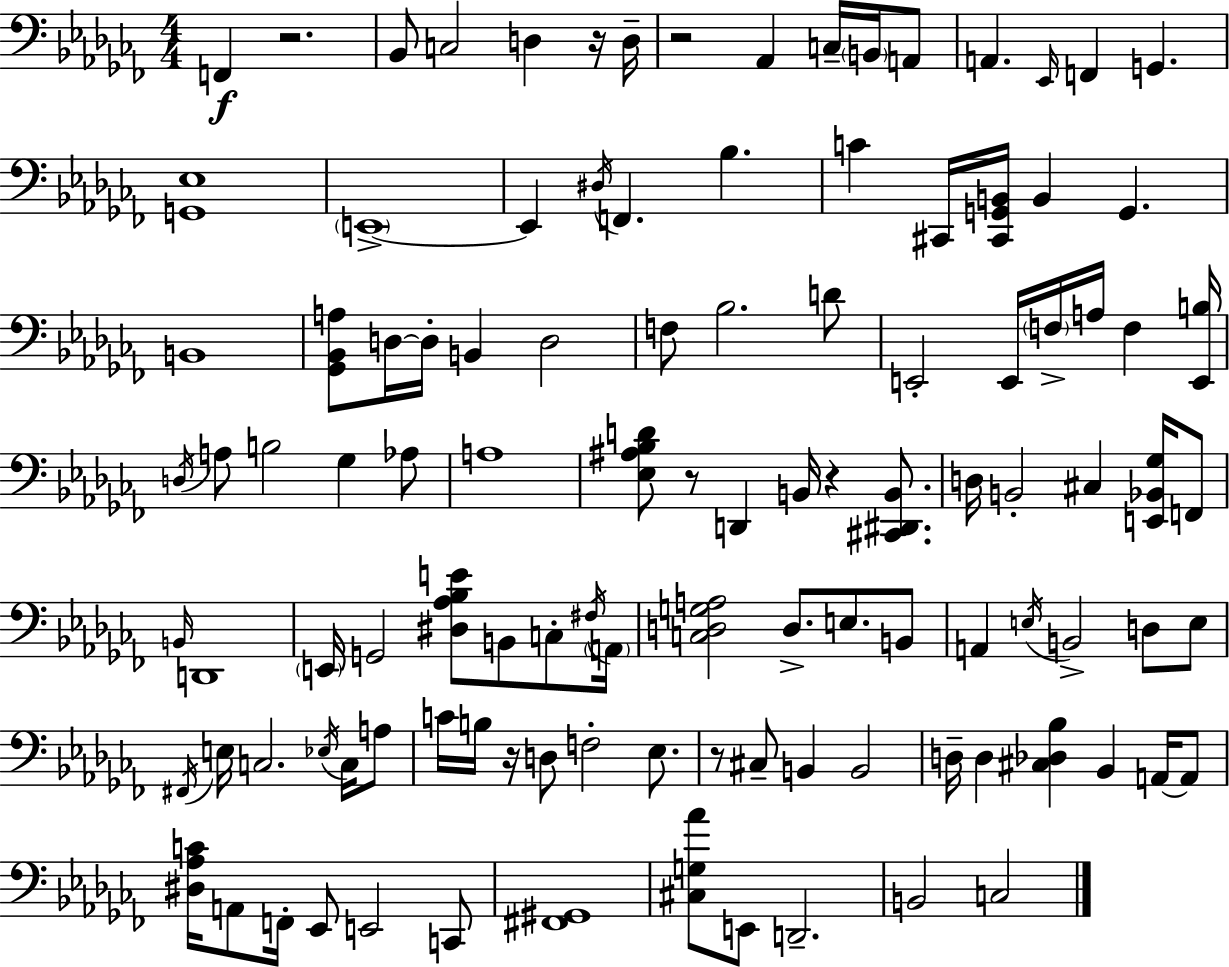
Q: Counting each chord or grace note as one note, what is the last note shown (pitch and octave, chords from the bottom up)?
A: C3